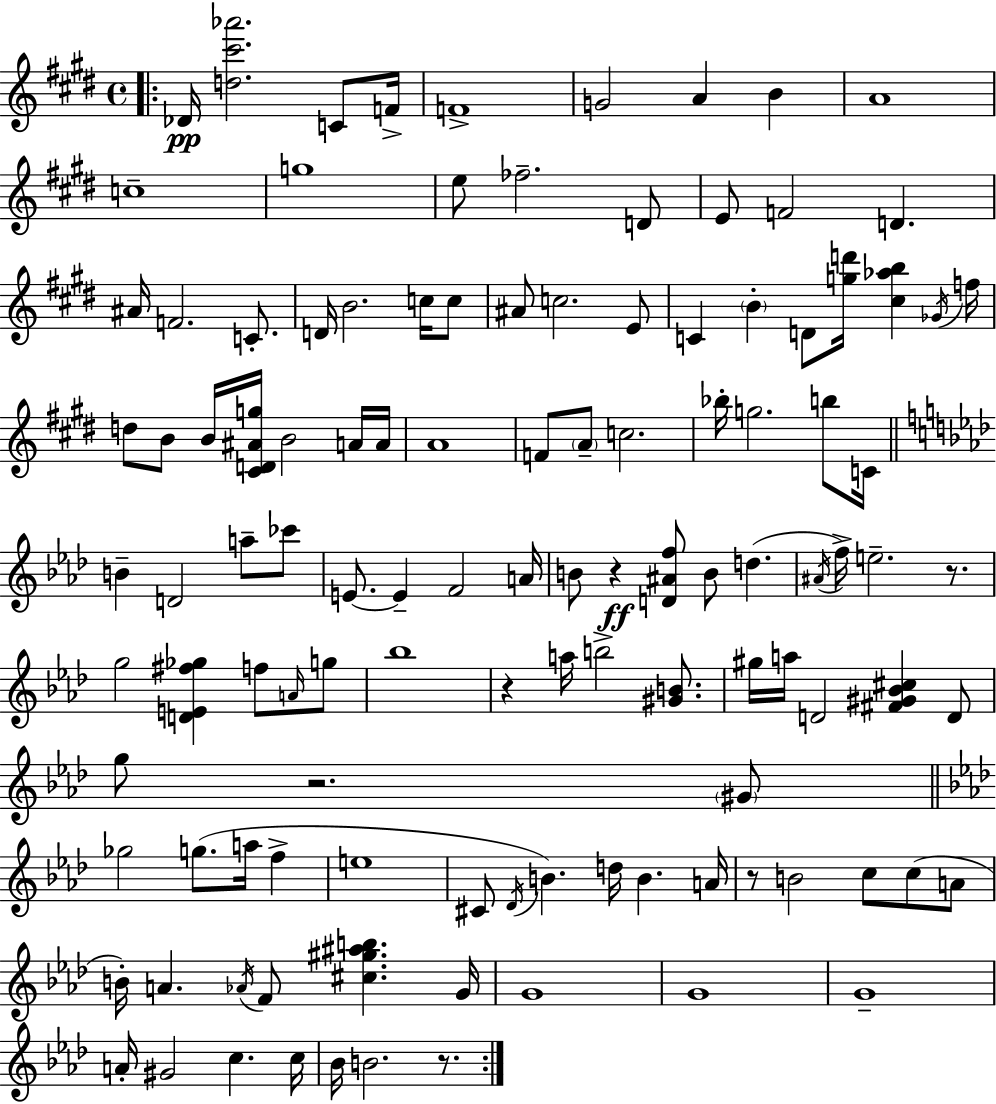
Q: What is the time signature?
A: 4/4